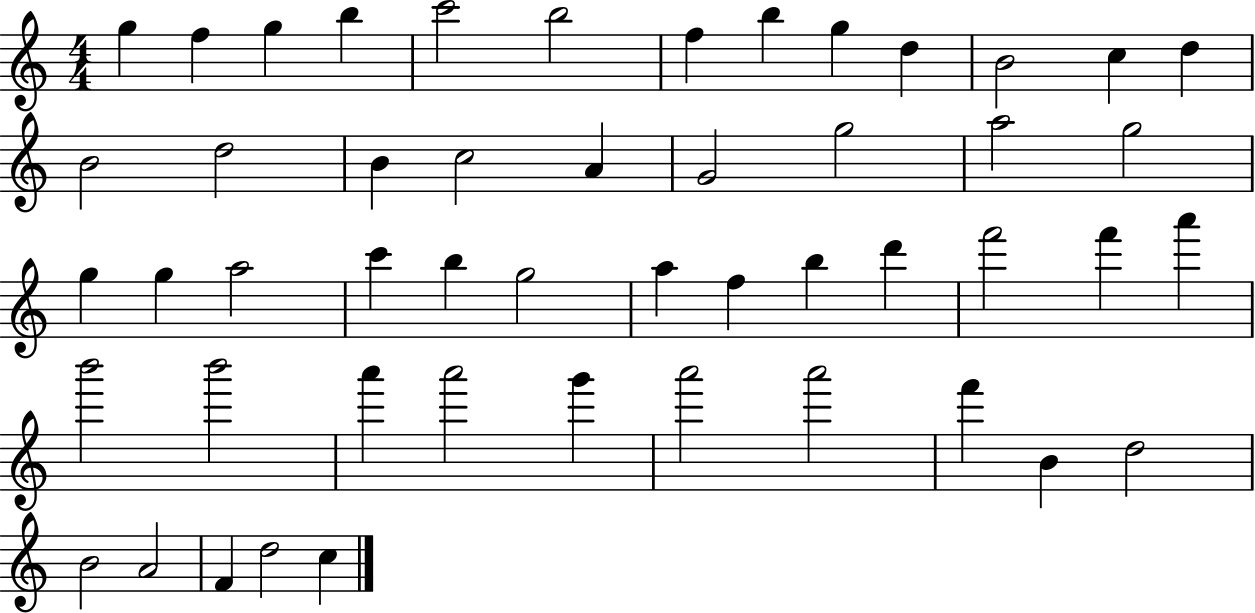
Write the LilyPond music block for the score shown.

{
  \clef treble
  \numericTimeSignature
  \time 4/4
  \key c \major
  g''4 f''4 g''4 b''4 | c'''2 b''2 | f''4 b''4 g''4 d''4 | b'2 c''4 d''4 | \break b'2 d''2 | b'4 c''2 a'4 | g'2 g''2 | a''2 g''2 | \break g''4 g''4 a''2 | c'''4 b''4 g''2 | a''4 f''4 b''4 d'''4 | f'''2 f'''4 a'''4 | \break b'''2 b'''2 | a'''4 a'''2 g'''4 | a'''2 a'''2 | f'''4 b'4 d''2 | \break b'2 a'2 | f'4 d''2 c''4 | \bar "|."
}